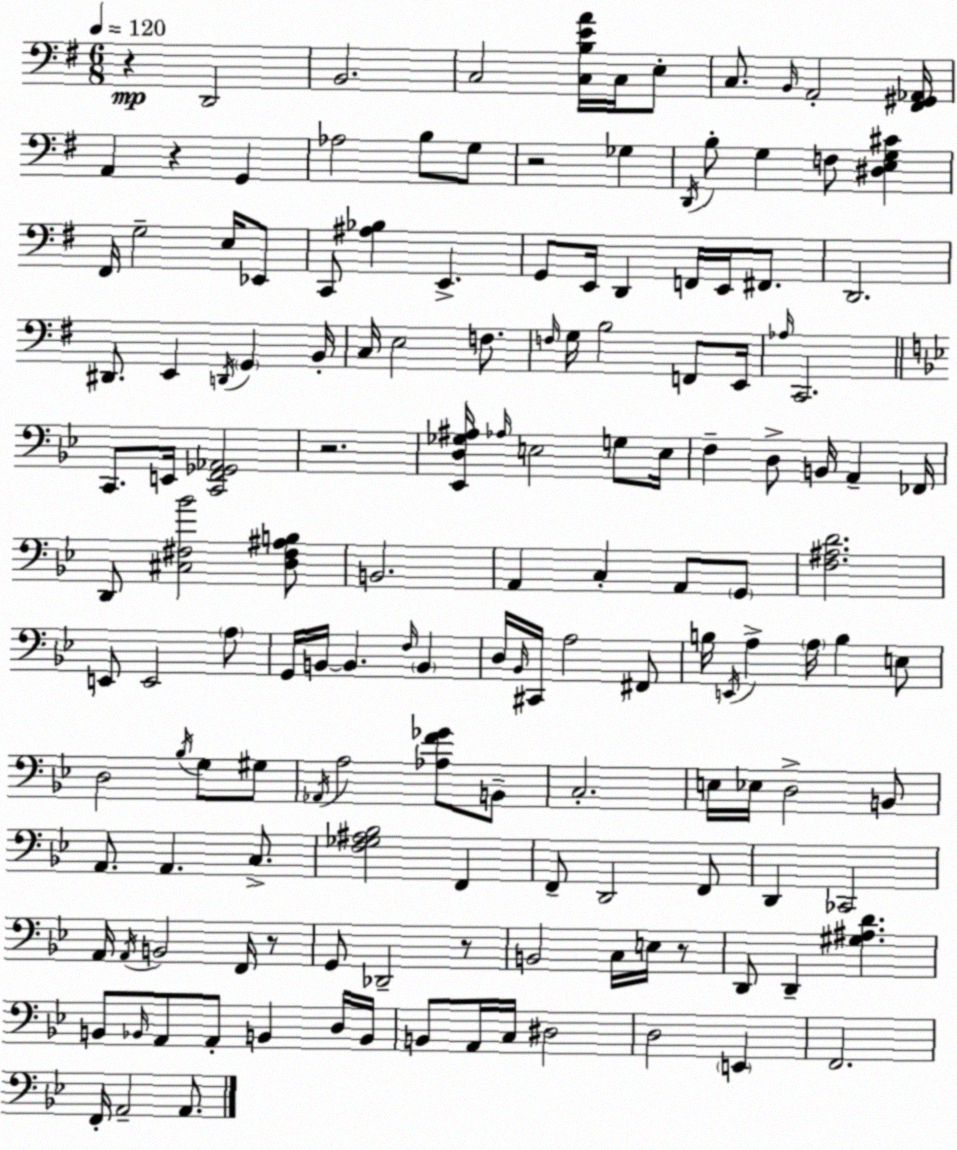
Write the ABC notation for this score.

X:1
T:
M:6/8
L:1/8
Q:1/4=120
K:G clef=bass
!mp!z2 D,,4 | B,,6 | C,4 [C,B,EA]/2 C,/2 .E, | C,3/2 {B,,/2} .A,,4 [F,,^G,,_A,,]/2 |
A,,2 z2 G,,2 | _A,4 B, G, | z4 _G,2 | {/D,,/2} .B, G,2 =F, [^D,E,G,^C]2 |
F,,/2 !tenuto!G,4 E,/2 _E,, | C,, [^A,_B,]2 !accent!E,,3 | G,, E,,/2 D,,2 =F,,/2 E,,/2 ^F,,3/2 | D,,6 |
^D,,3/2 E,,2 {/=D,,/2} G,,2 .B,,/2 | C,/2 E,4 =F,3/2 | {=F,/2} G,/2 B,4 =F,, E,,/2 | {_A,/2} C,,6 ||
K:Bb clef=bass
C,,3/2 =E,,/2 [C,,F,,_G,,_A,,]4 | z6 | [E,,D,_G,^A,]/2 {_A,/2} =E,4 =G, =E,/2 | !tenuto!F,2 !accent!D, =B,,/2 !tenuto!A,,2 _F,,/2 |
D,, [^C,^F,B]4 [D,^F,^A,=B,] | =B,,6 | A,,2 .C,2 A,, G,, | [F,^A,D]6 |
=E,, =E,,4 A, | G,,/2 =B,,/2- =B,,3 {F,/2} =B,,2 | D,/2 {B,,/2} ^C,,/2 A,4 ^F,, | =B,/2 {/=E,,/2} !accent!A,2 A,/2 =B,2 =E, |
D,4 {/B,/2} G, ^G, | {/_A,,/2} =A,4 [_A,F_G] !tenuto!=B,, | .C,6 | =E,/2 _E,/2 !accent!D,4 =B,, |
A,,3/2 A,,3 !accent!C,3/2 | [F,_G,^A,B,]4 F,,2 | !tenuto!F,, D,,4 F,, | D,,2 _C,,4 |
A,,/2 {/A,,/2} =B,,4 F,,/2 z | G,, !tenuto!_D,,4 z | =B,,4 C,/2 =E,/2 z | D,, !tenuto!D,,2 [^G,^A,D]3 |
=B,, {_B,,/2} A,, .A,, =B,,2 D,/2 =B,,/2 | =B,, A,,/2 C,/2 ^D,4 | D,4 =E,,2 | F,,6 |
.F,,/2 !tenuto!A,,4 A,,3/2 |]